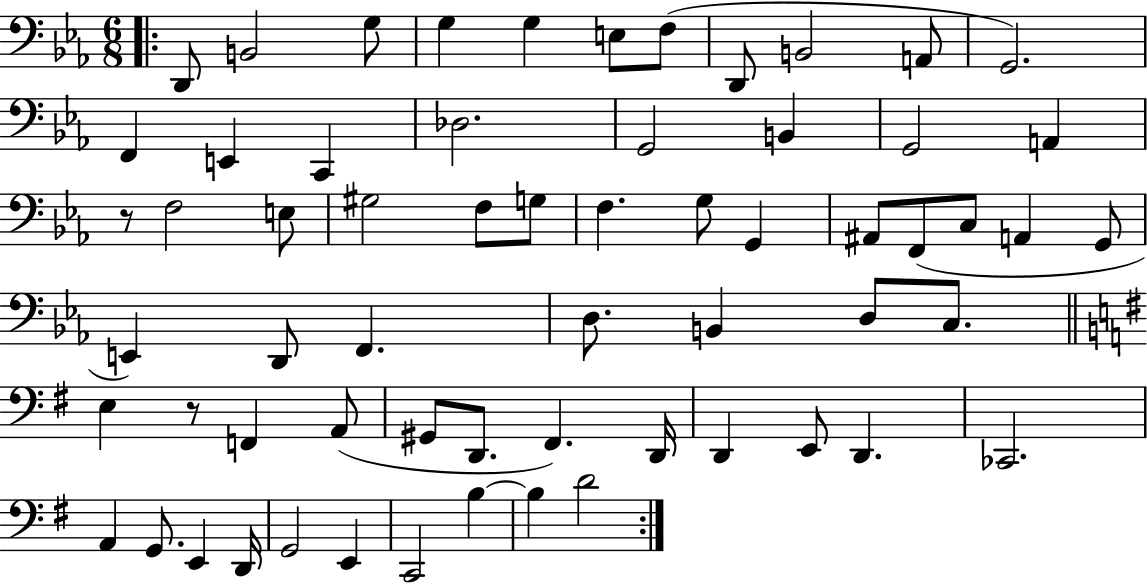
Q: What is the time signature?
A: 6/8